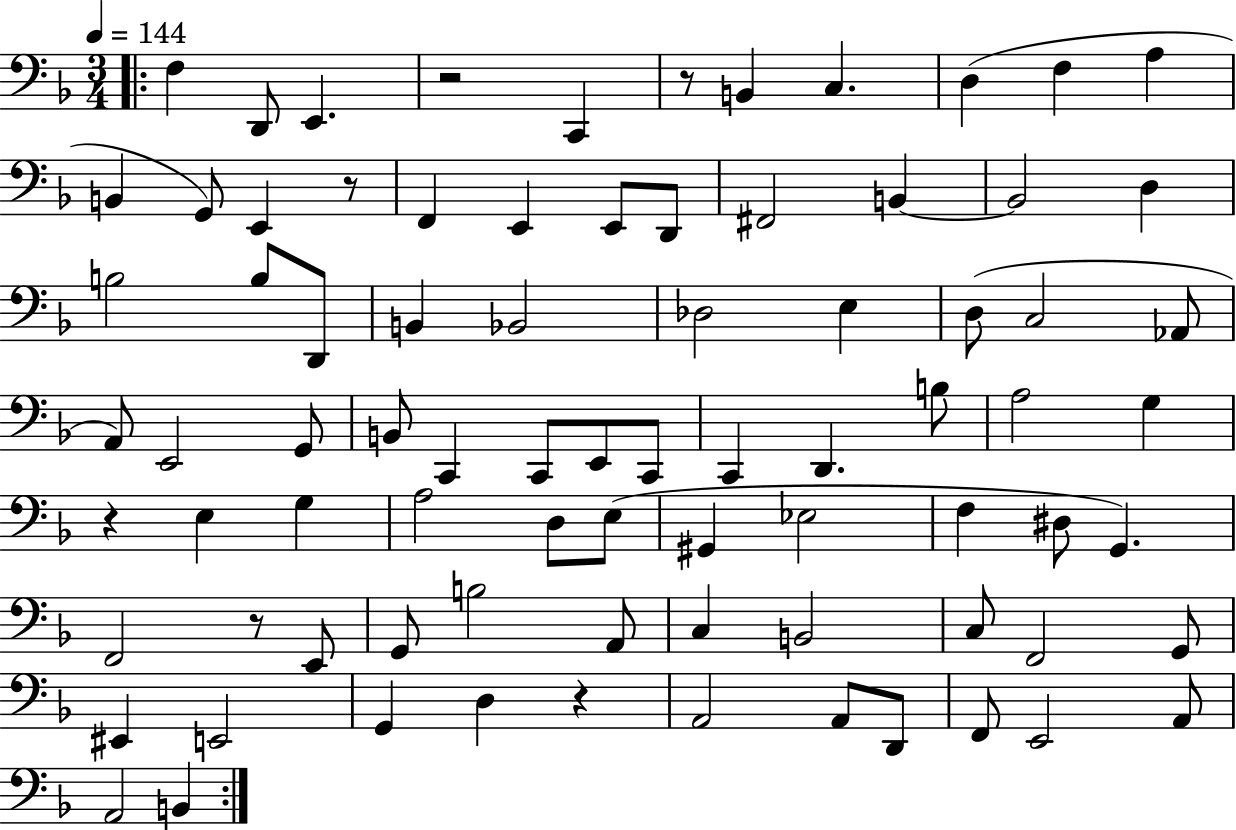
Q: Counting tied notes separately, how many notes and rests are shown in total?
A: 81